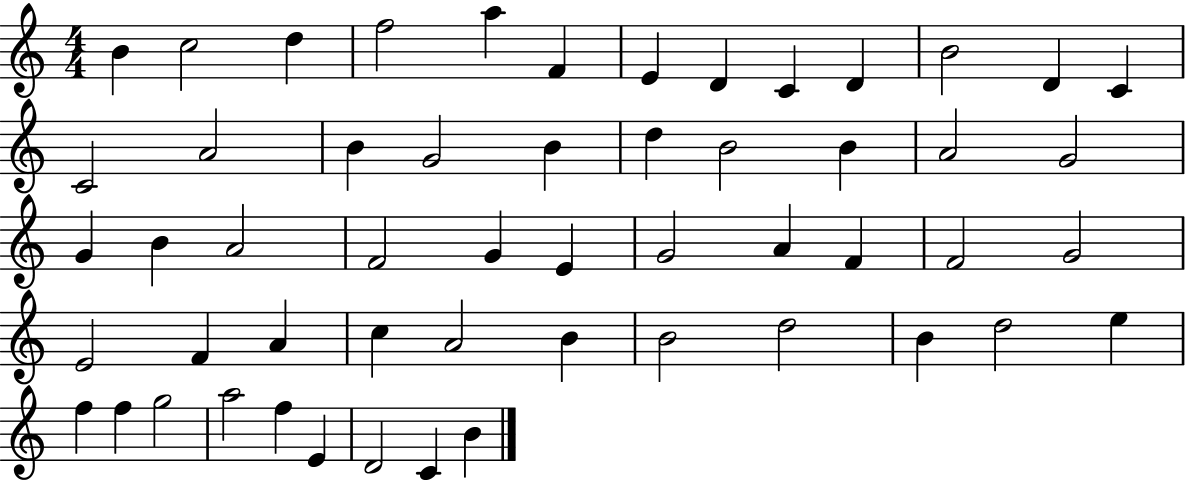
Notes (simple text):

B4/q C5/h D5/q F5/h A5/q F4/q E4/q D4/q C4/q D4/q B4/h D4/q C4/q C4/h A4/h B4/q G4/h B4/q D5/q B4/h B4/q A4/h G4/h G4/q B4/q A4/h F4/h G4/q E4/q G4/h A4/q F4/q F4/h G4/h E4/h F4/q A4/q C5/q A4/h B4/q B4/h D5/h B4/q D5/h E5/q F5/q F5/q G5/h A5/h F5/q E4/q D4/h C4/q B4/q